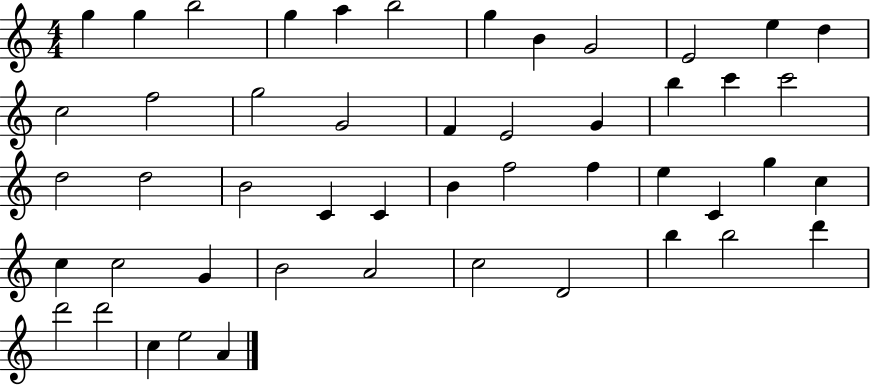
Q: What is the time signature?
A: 4/4